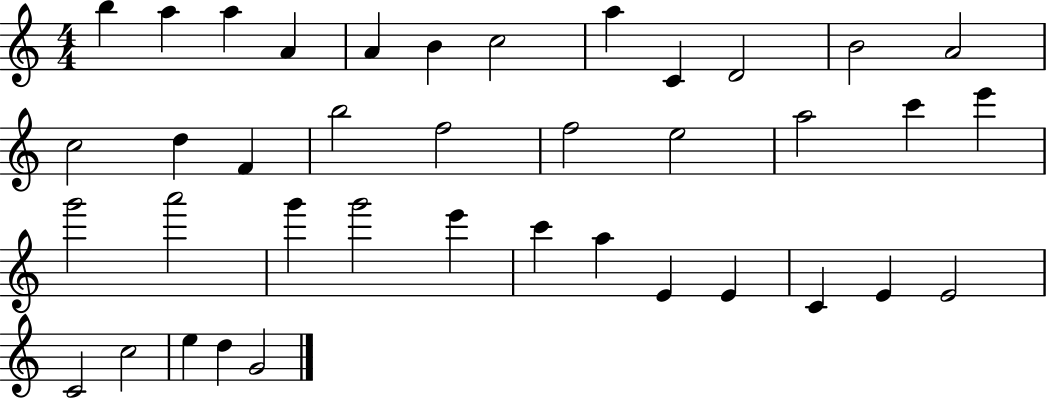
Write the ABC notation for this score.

X:1
T:
M:4/4
L:1/8
K:C
b2 a2 a2 A2 | A2 B2 c4 | a2 C2 D4 | B4 A4 |
c4 d2 F2 | b4 f4 | f4 e4 | a4 c'2 e'2 |
g'4 a'4 | g'2 g'4 e'2 | c'2 a2 E2 E2 | C2 E2 E4 |
C4 c4 | e2 d2 G4 |]